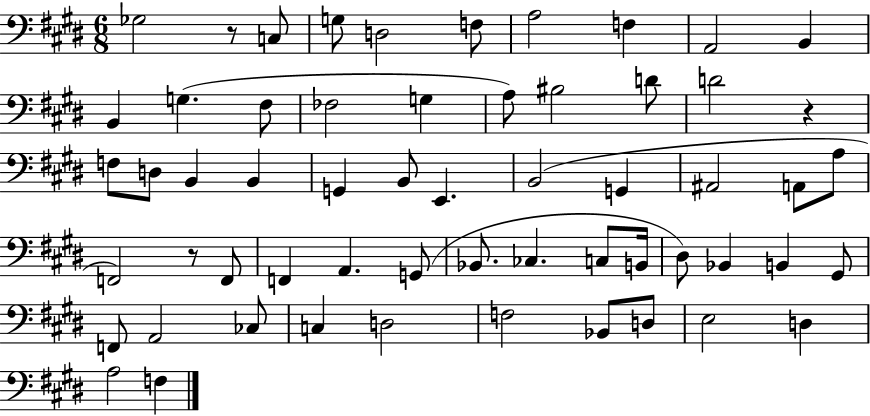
Gb3/h R/e C3/e G3/e D3/h F3/e A3/h F3/q A2/h B2/q B2/q G3/q. F#3/e Fb3/h G3/q A3/e B#3/h D4/e D4/h R/q F3/e D3/e B2/q B2/q G2/q B2/e E2/q. B2/h G2/q A#2/h A2/e A3/e F2/h R/e F2/e F2/q A2/q. G2/e Bb2/e. Cb3/q. C3/e B2/s D#3/e Bb2/q B2/q G#2/e F2/e A2/h Cb3/e C3/q D3/h F3/h Bb2/e D3/e E3/h D3/q A3/h F3/q